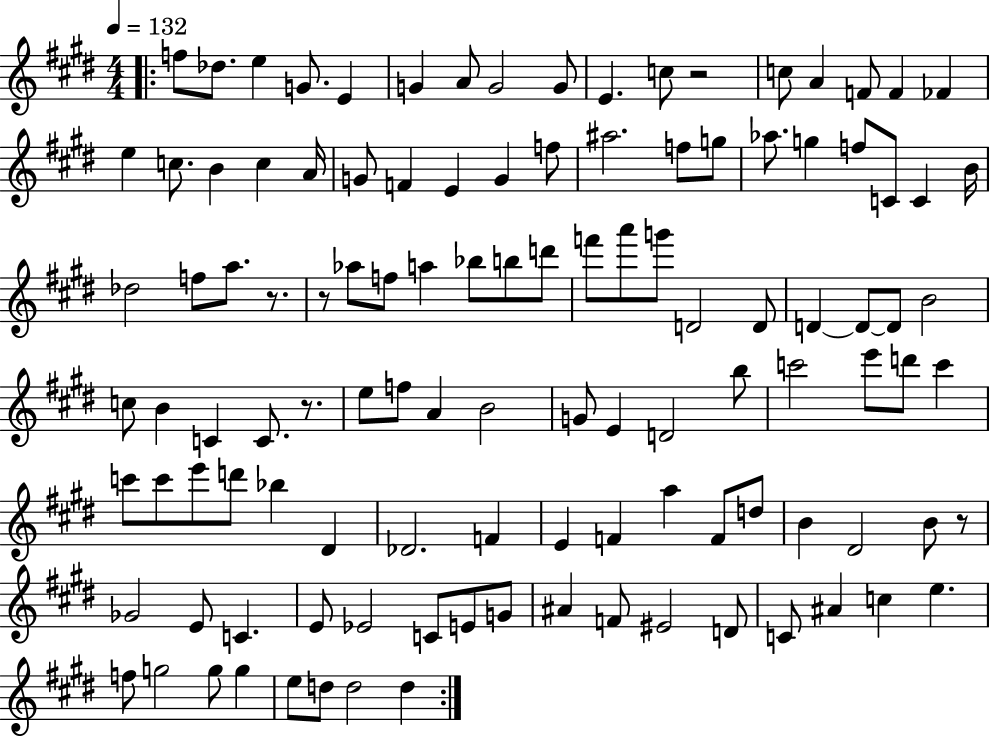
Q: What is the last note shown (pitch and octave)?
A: D5